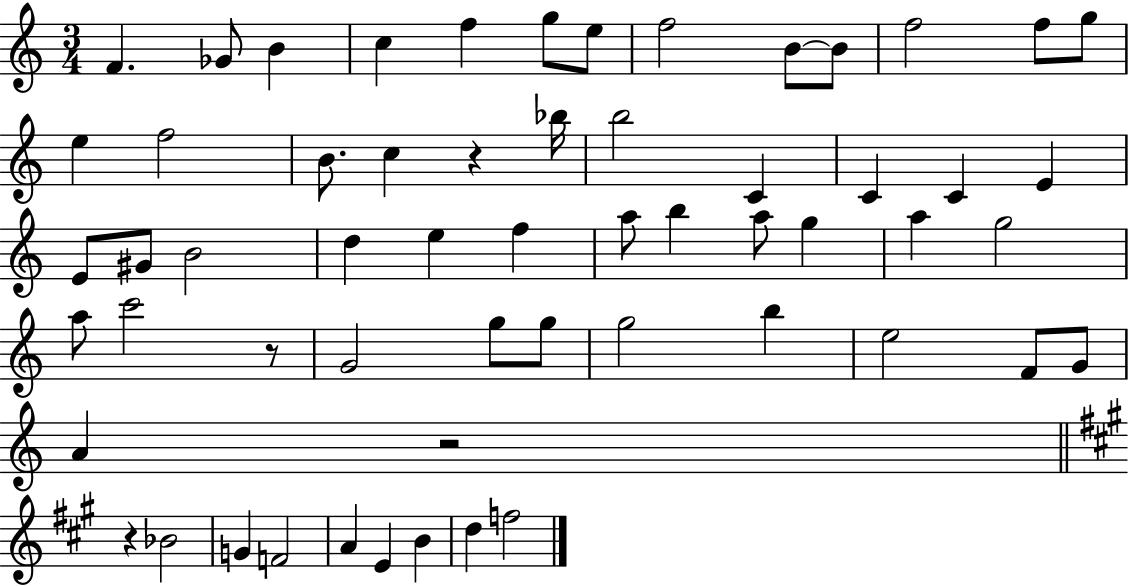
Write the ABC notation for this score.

X:1
T:
M:3/4
L:1/8
K:C
F3 _G B2 | c2 f2 g e | f4 B- B | f4 f g |
e2 f4 | B3/2 c2 z2 _b/2 | b4 C2 | C2 C2 E2 |
E ^G B4 | d2 e2 f2 | a b2 a g2 | a2 g4 |
a c'4 z | G4 g g | g4 b2 | e4 F G |
A2 z4 ||
K:A
z2 _B4 | =G2 =F4 | A2 E2 B2 | d2 =f4 |]